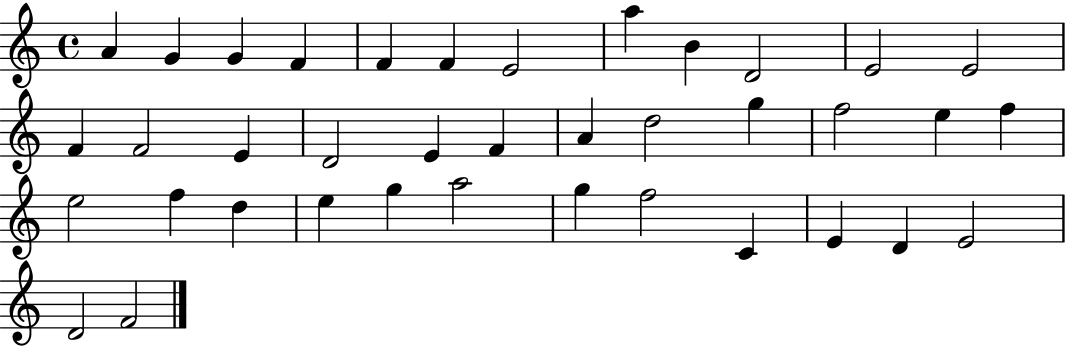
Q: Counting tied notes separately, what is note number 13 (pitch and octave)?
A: F4